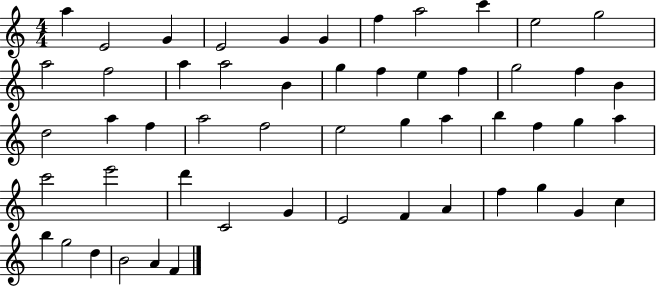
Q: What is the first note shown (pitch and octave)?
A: A5